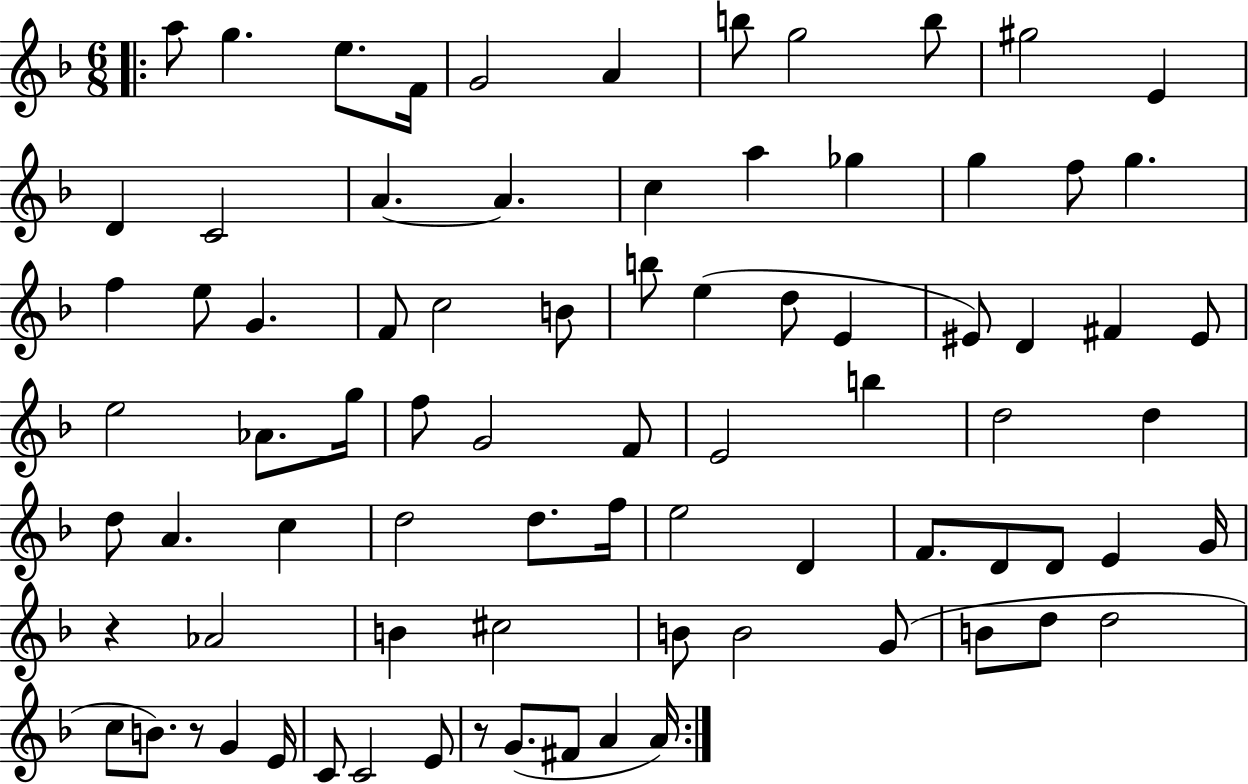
X:1
T:
M:6/8
L:1/8
K:F
|: a g3 e3/2 F/2 | G4 A2 | =b g4 =b | ^g4 E2 |
D2 C4 | A3- A3 | c2 a2 _g2 | g2 f g3 |
f2 e G3 | F c4 =B | =b (e2 d E2 | ^E) D2 ^F2 ^E |
e4 _A3/2 g/2 | f G4 F | E4 =b2 | d4 d2 |
d A3 c2 | d4 d3/2 f/2 | e4 D2 | F3/2 D D E2 G/2 |
z2 _A4 | =B2 ^c4 | =B =B4 (G | =B d d4 |
c =B3/2) z G2 E/2 | C C4 E | z (G3/2 ^F A2 A/2) :|